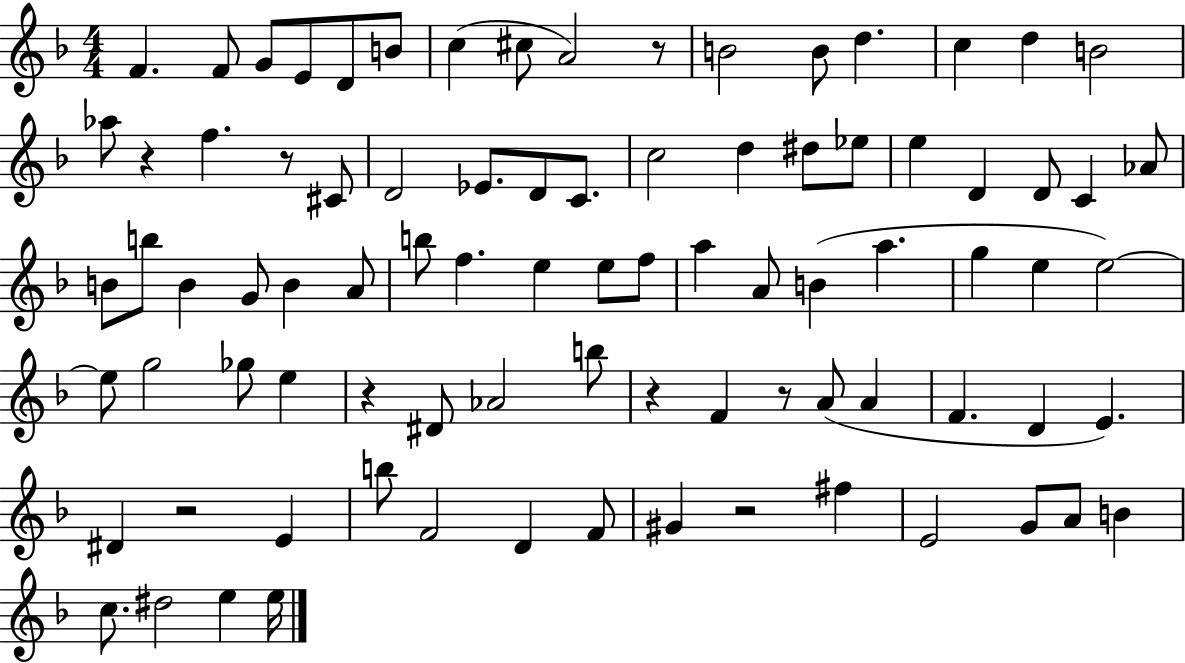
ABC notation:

X:1
T:
M:4/4
L:1/8
K:F
F3 F G E D =B | (c2 ^c A4) z | =B4 =B d3 | c2 d2 =B4 |
_a z2 f3 z ^C | D4 _E3/2 D C3/2 | c4 d2 ^d _e | e2 D2 D C2 _A |
=B =b =B2 G =B2 A | =b f3 e2 e f | a2 A (=B2 a3 | g2 e2 e4-) |
e g4 _g e2 | z2 ^D _A4 =b | z2 F2 z (A A2 | F3 D2 E3) |
^D2 z4 E2 | =b F4 D2 F | ^G2 z4 ^f2 | E4 G A =B2 |
c3/2 ^d4 e2 e/2 |]